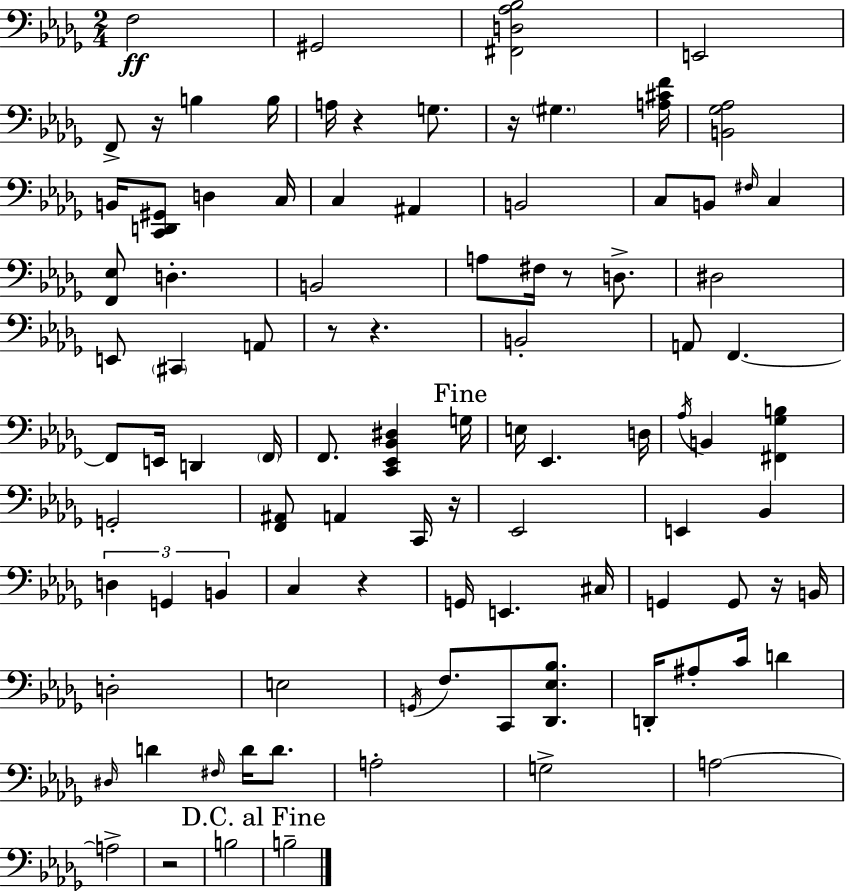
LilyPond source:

{
  \clef bass
  \numericTimeSignature
  \time 2/4
  \key bes \minor
  f2\ff | gis,2 | <fis, d aes bes>2 | e,2 | \break f,8-> r16 b4 b16 | a16 r4 g8. | r16 \parenthesize gis4. <a cis' f'>16 | <b, ges aes>2 | \break b,16 <c, d, gis,>8 d4 c16 | c4 ais,4 | b,2 | c8 b,8 \grace { fis16 } c4 | \break <f, ees>8 d4.-. | b,2 | a8 fis16 r8 d8.-> | dis2 | \break e,8 \parenthesize cis,4 a,8 | r8 r4. | b,2-. | a,8 f,4.~ | \break f,8 e,16 d,4 \parenthesize f,16 | f,8. <c, ees, bes, dis>4 g16 | \once \override Score.RehearsalMark.break-visibility = #begin-of-line-invisible \once \override Score.RehearsalMark.self-alignment-X = #RIGHT \mark "Fine" e16 ees,4. d16 | \acciaccatura { aes16 } b,4 <fis, ges b>4 | \break g,2-. | <f, ais,>8 a,4 c,16 r16 | ees,2 | e,4 bes,4 | \break \tuplet 3/2 { d4 g,4 b,4 } | c4 r4 | g,16 e,4. cis16 | g,4 g,8 r16 b,16 | \break d2-. | e2 | \acciaccatura { g,16 } f8. c,8 <des, ees bes>8. | d,16-. ais8-. c'16 d'4 | \break \grace { dis16 } d'4 \grace { fis16 } d'16 d'8. | a2-. | g2-> | a2~ | \break a2-> | r2 | b2 | b2-- | \break \once \override Score.RehearsalMark.break-visibility = #begin-of-line-invisible \once \override Score.RehearsalMark.self-alignment-X = #RIGHT \mark "D.C. al Fine" \bar "|."
}